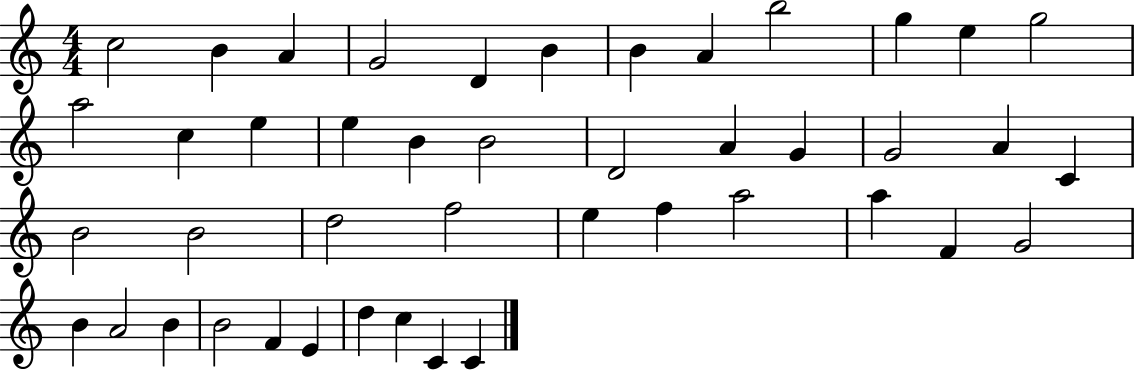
{
  \clef treble
  \numericTimeSignature
  \time 4/4
  \key c \major
  c''2 b'4 a'4 | g'2 d'4 b'4 | b'4 a'4 b''2 | g''4 e''4 g''2 | \break a''2 c''4 e''4 | e''4 b'4 b'2 | d'2 a'4 g'4 | g'2 a'4 c'4 | \break b'2 b'2 | d''2 f''2 | e''4 f''4 a''2 | a''4 f'4 g'2 | \break b'4 a'2 b'4 | b'2 f'4 e'4 | d''4 c''4 c'4 c'4 | \bar "|."
}